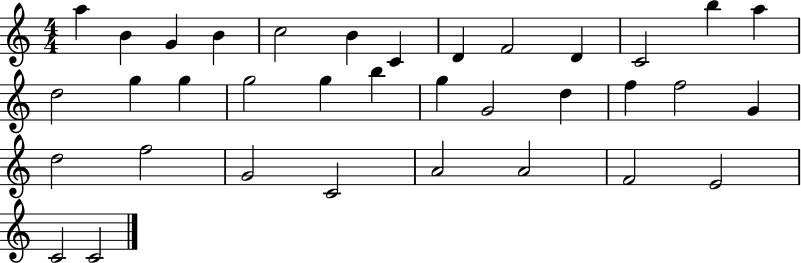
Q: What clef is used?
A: treble